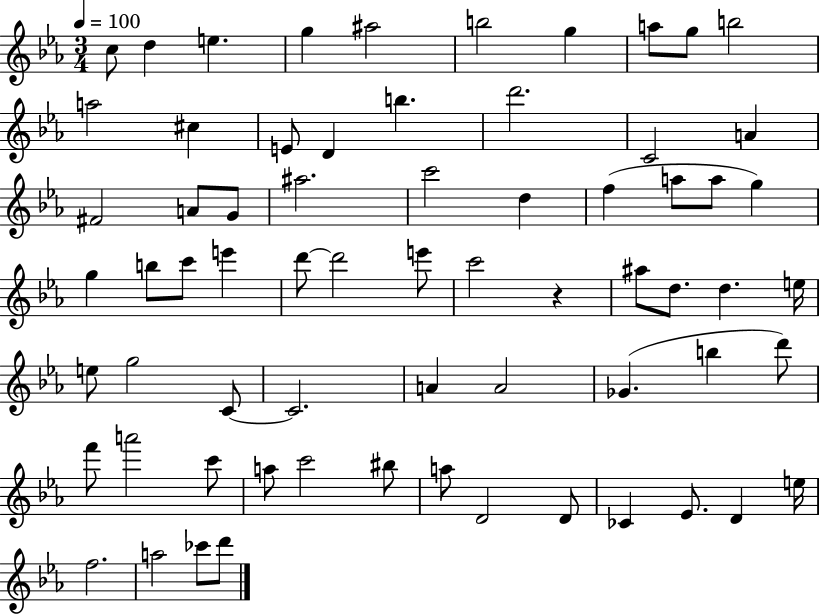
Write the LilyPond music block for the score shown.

{
  \clef treble
  \numericTimeSignature
  \time 3/4
  \key ees \major
  \tempo 4 = 100
  c''8 d''4 e''4. | g''4 ais''2 | b''2 g''4 | a''8 g''8 b''2 | \break a''2 cis''4 | e'8 d'4 b''4. | d'''2. | c'2 a'4 | \break fis'2 a'8 g'8 | ais''2. | c'''2 d''4 | f''4( a''8 a''8 g''4) | \break g''4 b''8 c'''8 e'''4 | d'''8~ d'''2 e'''8 | c'''2 r4 | ais''8 d''8. d''4. e''16 | \break e''8 g''2 c'8~ | c'2. | a'4 a'2 | ges'4.( b''4 d'''8) | \break f'''8 a'''2 c'''8 | a''8 c'''2 bis''8 | a''8 d'2 d'8 | ces'4 ees'8. d'4 e''16 | \break f''2. | a''2 ces'''8 d'''8 | \bar "|."
}